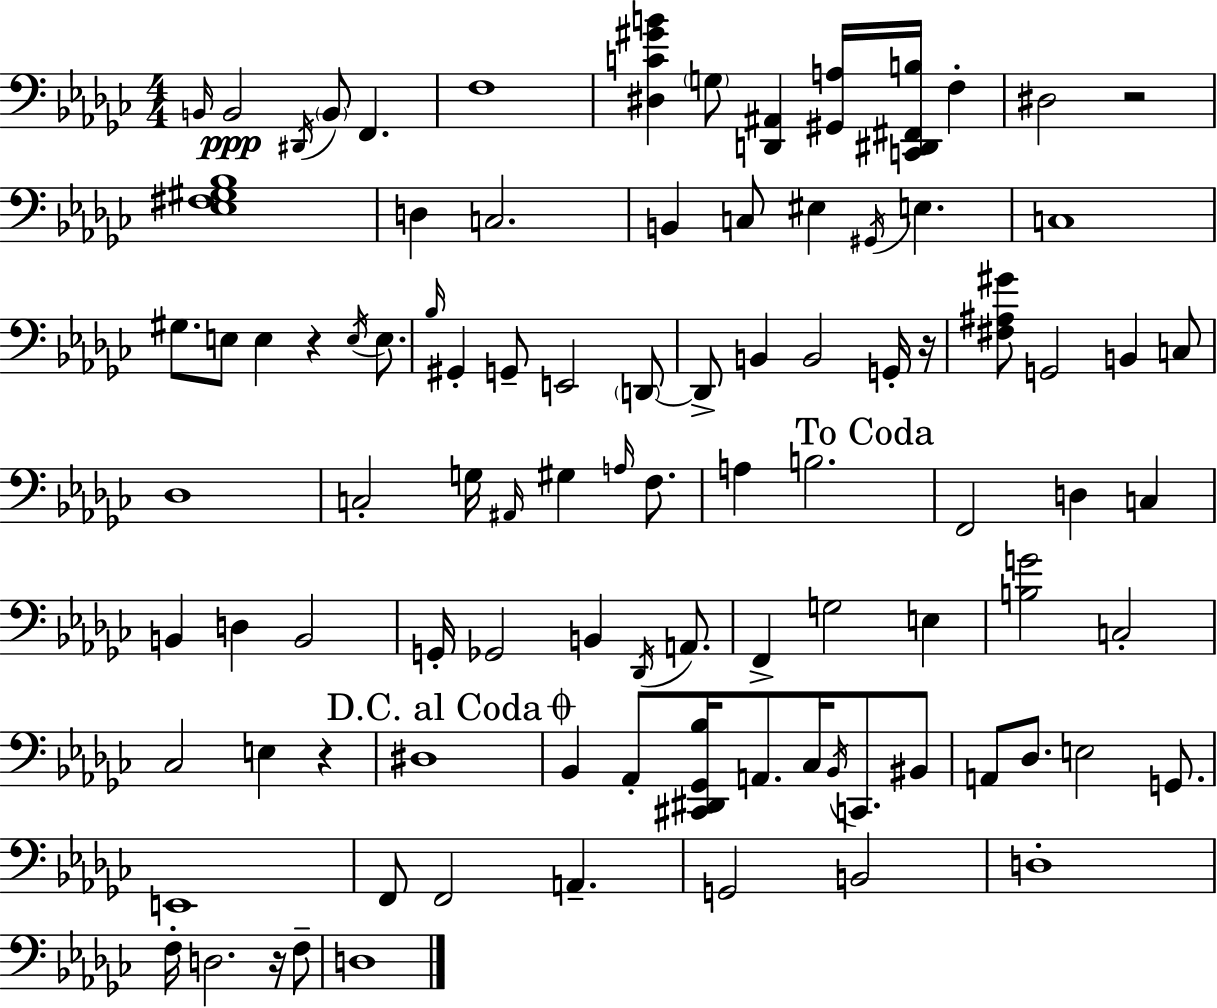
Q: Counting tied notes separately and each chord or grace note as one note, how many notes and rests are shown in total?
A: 96